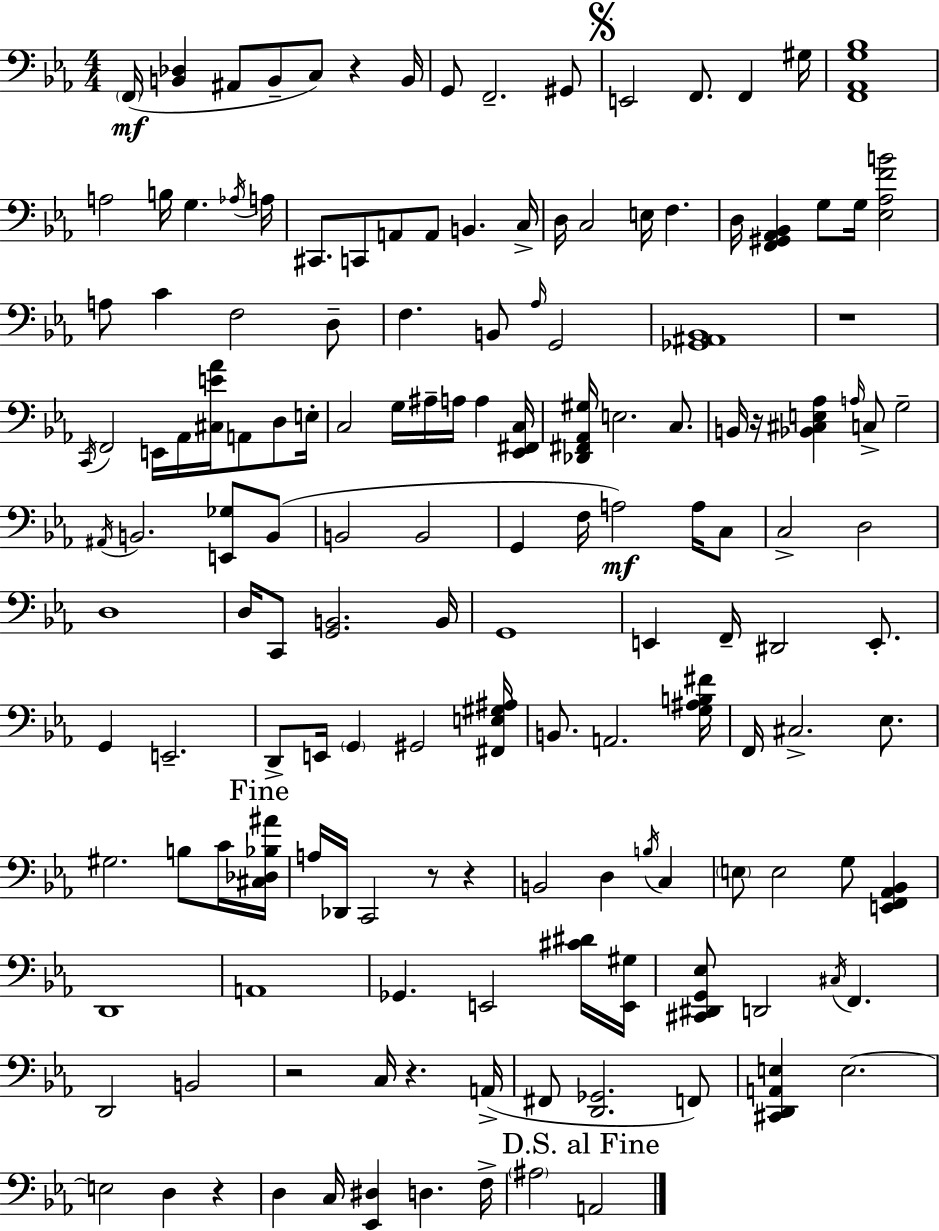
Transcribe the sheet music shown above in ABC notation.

X:1
T:
M:4/4
L:1/8
K:Cm clef=bass
(!mf!F,,/2 [=B,,_D,]2 ^A,, !tenuto!=B,, C,) z2 =B,,/2 | G,, !tenuto!F,,6 ^G,, !segno!| =E,,4 F,,3/2 F,,2 ^G,/2 | [F,,A,,G,B,]8 |
=A,4 =B,/2 G,3 {/_A,/2} =A,/2 | ^C,,3/2 =C,, =A,, =A,, =B,,3 !accent!=C,/2 | D,/2 C,4 =E,/2 F,3 | D,/2 [F,,^G,,A,,B,,]2 =G, =G,/2 [E,A,F=B]4 |
=A, C2 F,4 !tenuto!D, | F,3 =B,, {A,/2} G,,4 | [_G,,^A,,B,,]8 | z8 |
{/C,,/2} F,,4 =E,,/2 A,,/2 [^C,=EA]/2 =A,, D, .=E,/2 | C,4 G,/2 !tenuto!^A,/2 =A,/2 =A,2 [E,,^F,,C,]/2 | [_D,,^F,,A,,^G,]/2 =E,6 C,3/2 | =B,,/2 z/2 [_B,,^C,=E,A,]2 {=A,/2} !accent!=C, !tenuto!G,4 |
{/^A,,/2} =B,,6 [=E,,_G,] (=B,, | =B,,4 =B,,4 | G,,2 F,/2 !mf!=A,4) =A,/2 C, | !accent!C,4 D,4 |
D,8 | D,/2 C,, [G,,=B,,]6 =B,,/2 | G,,8 | =E,,2 !tenuto!F,,/2 ^D,,4 .=E,,3/2 |
G,,2 !tenuto!=E,,6 | !accent!D,, =E,,/2 G,,2 ^G,,4 [^F,,=E,^G,^A,]/2 | =B,,3/2 =A,,6 [G,^A,=B,^F]/2 | F,,/2 !accent!^C,6 E,3/2 |
^G,6 =B, C/2 [^C,_D,_B,^A]/2 "^Fine"| =A,/2 _D,,/2 C,,4 z z2 | =B,,4 D,2 {/=B,/2} C,2 | =E, =E,4 G, [=E,,F,,A,,B,,]2 |
D,,8 | =A,,8 | _G,,3 =E,,4 [^C^D]/2 [=E,,^G,]/2 | [^C,,^D,,G,,E,] =D,,4 {/^C,/2} F,,3 |
D,,4 =B,,4 | z4 C,/2 z3 (!accent!=A,,/2 | ^F,, [D,,_G,,]6 =F,,) | [^C,,D,,=A,,=E,]2 =E,6- |
=E,4 D,2 z2 | D,2 C,/2 [E,,^D,]2 =D,3 !accent!F,/2 | ^A,4 =A,,4 "^D.S. al Fine"|]